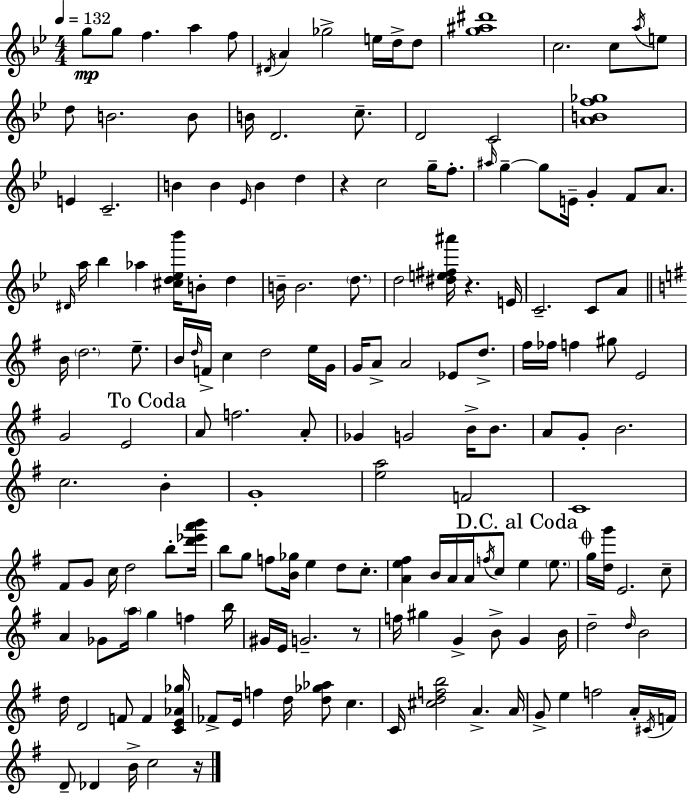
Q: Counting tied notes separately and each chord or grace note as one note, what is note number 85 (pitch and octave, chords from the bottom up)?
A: G4